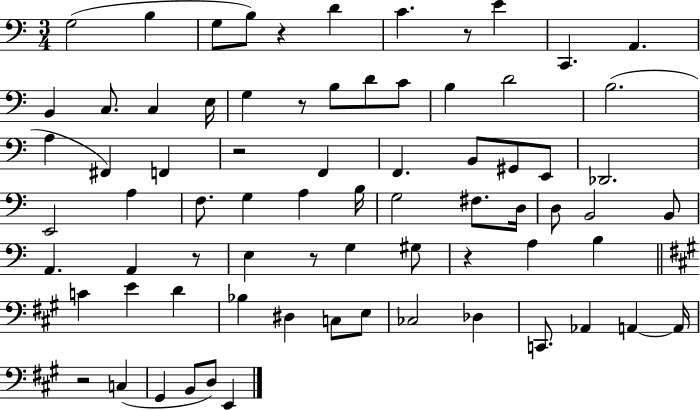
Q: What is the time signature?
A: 3/4